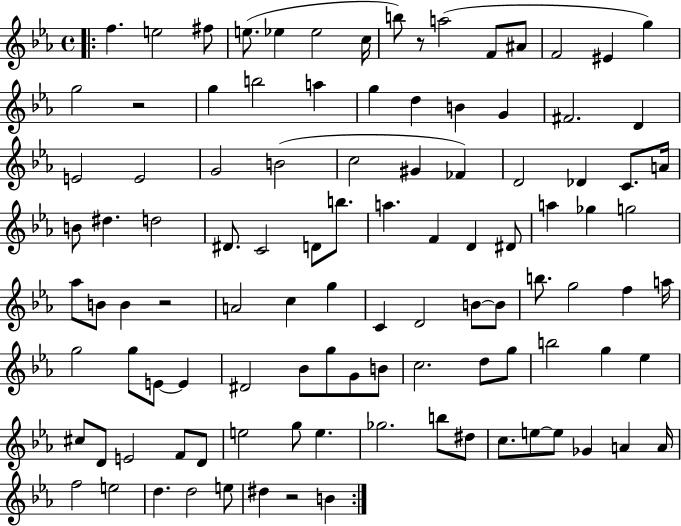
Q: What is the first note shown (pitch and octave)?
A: F5